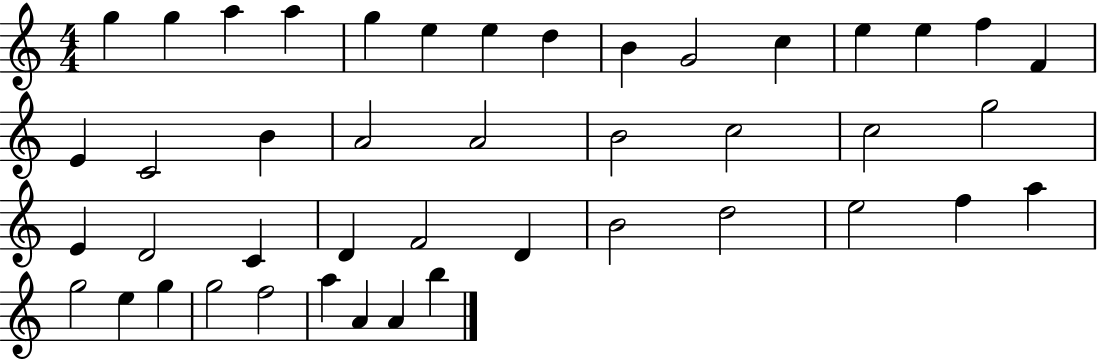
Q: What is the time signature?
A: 4/4